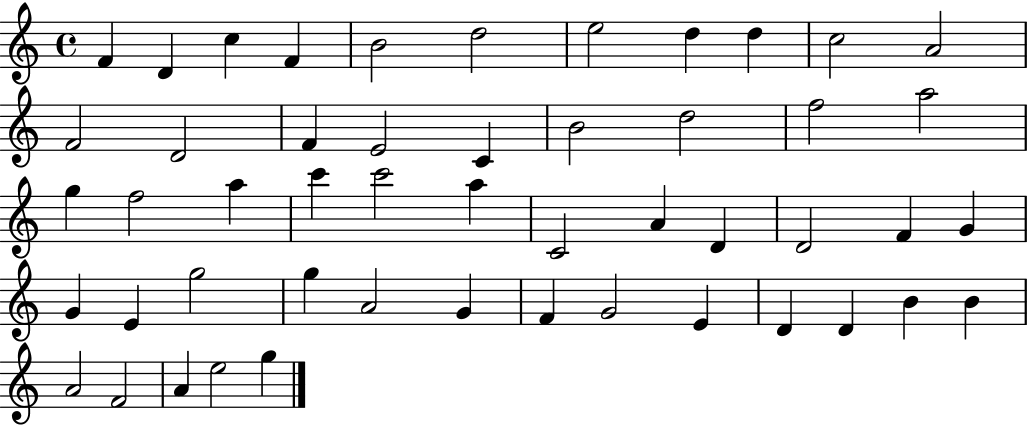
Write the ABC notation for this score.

X:1
T:
M:C
L:1/8
K:C
F2 D2 c2 F2 | B4 d4 | e4 d2 d2 | c4 A4 |
F4 D4 | F2 E4 C2 | B4 d4 | f4 a4 |
g2 f4 a2 | c'2 c'4 a2 | C4 A2 D2 | D4 F2 G2 |
G2 E2 g4 | g2 A4 G2 | F2 G4 E2 | D2 D2 B2 B2 |
A4 F4 | A2 e4 g2 |]